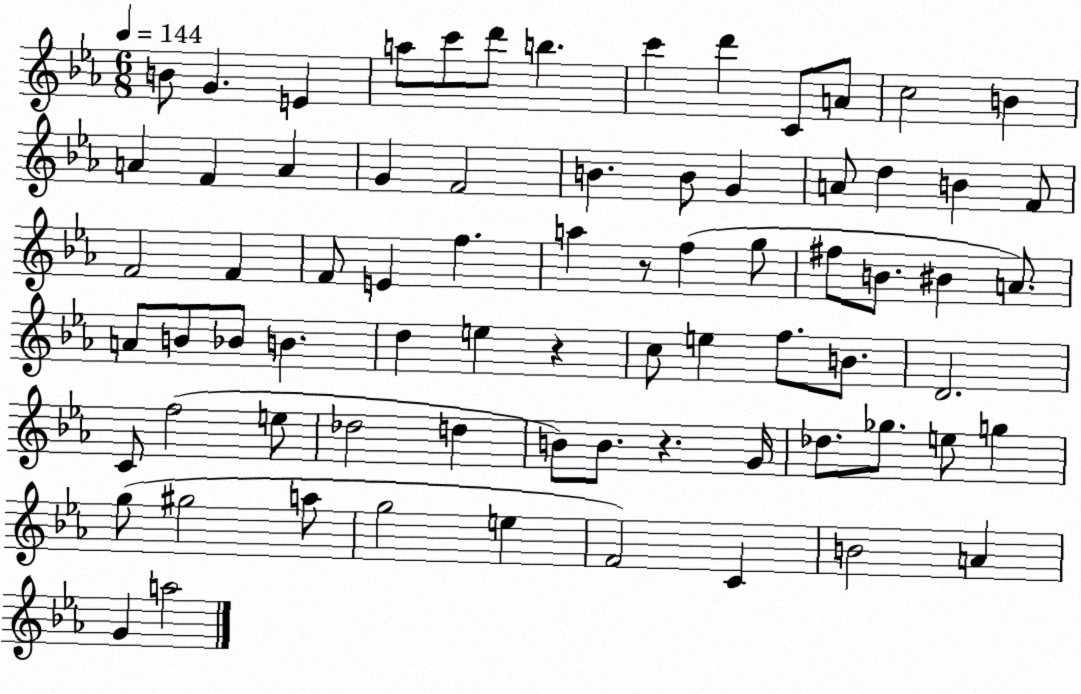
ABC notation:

X:1
T:
M:6/8
L:1/8
Q:1/4=144
K:Eb
=B G3 =E2 | =a c' d' =b3 | c'2 d'2 C =A | c4 =B2 |
=A2 F2 =A2 | G2 F4 | =B3 =B G2 | =A d2 =B2 F |
F4 F2 | F =E2 f3 | =a2 z (f2 g | ^f =B3/2 ^B2 =A3/2) |
=A =B _B =B3 | d2 =e2 z2 | c =e2 f3/2 =B3/2 | D6 |
C (f4 =e | _d4 =d2 | =B) =B3/2 z3 G/2 | _d3/2 _g3/2 =e =g2 |
(g ^g4 =a | g4 =e2 | F4) C2 | =B4 =A2 |
G2 =a4 |]